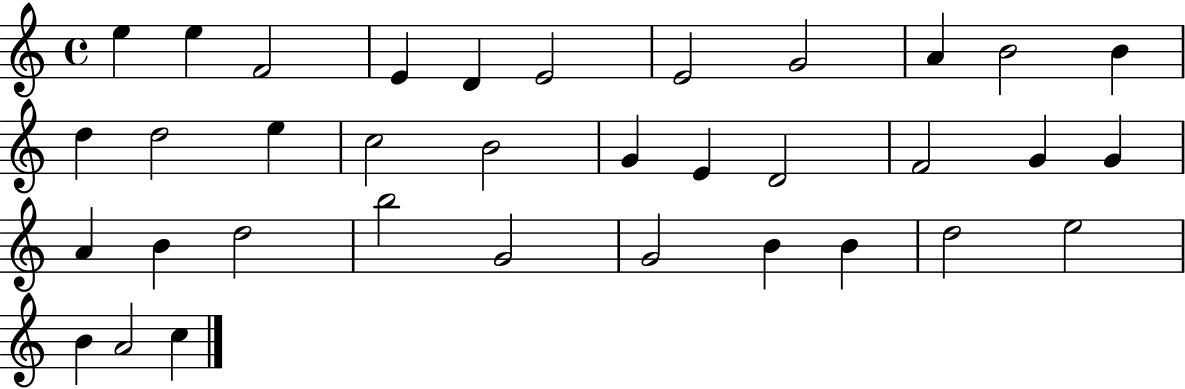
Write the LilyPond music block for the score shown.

{
  \clef treble
  \time 4/4
  \defaultTimeSignature
  \key c \major
  e''4 e''4 f'2 | e'4 d'4 e'2 | e'2 g'2 | a'4 b'2 b'4 | \break d''4 d''2 e''4 | c''2 b'2 | g'4 e'4 d'2 | f'2 g'4 g'4 | \break a'4 b'4 d''2 | b''2 g'2 | g'2 b'4 b'4 | d''2 e''2 | \break b'4 a'2 c''4 | \bar "|."
}